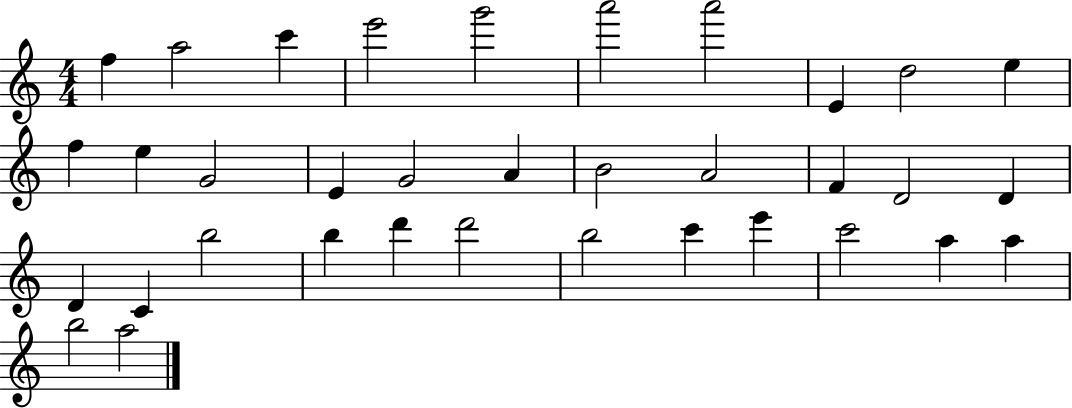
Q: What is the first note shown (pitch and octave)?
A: F5